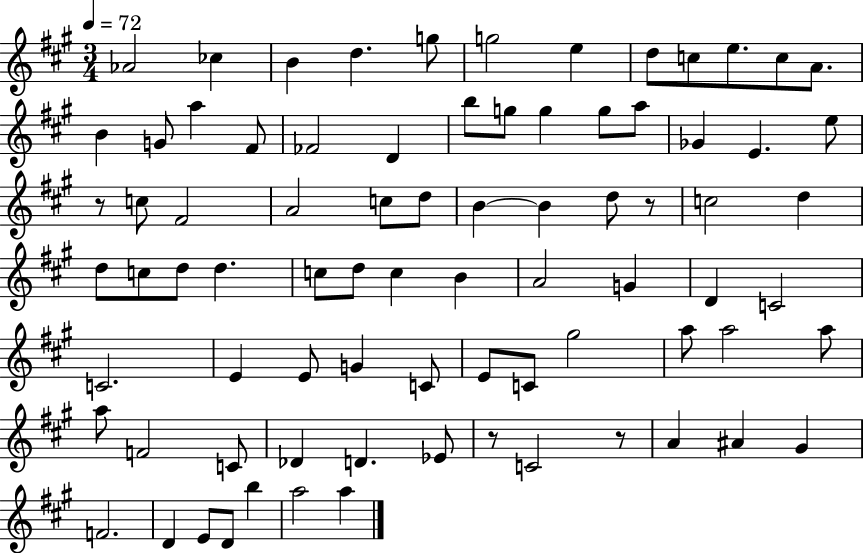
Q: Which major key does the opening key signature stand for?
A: A major